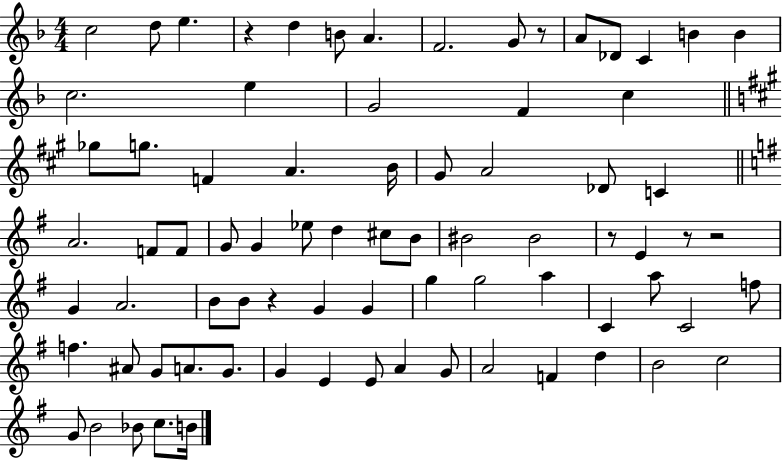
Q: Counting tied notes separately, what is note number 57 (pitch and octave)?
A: G4